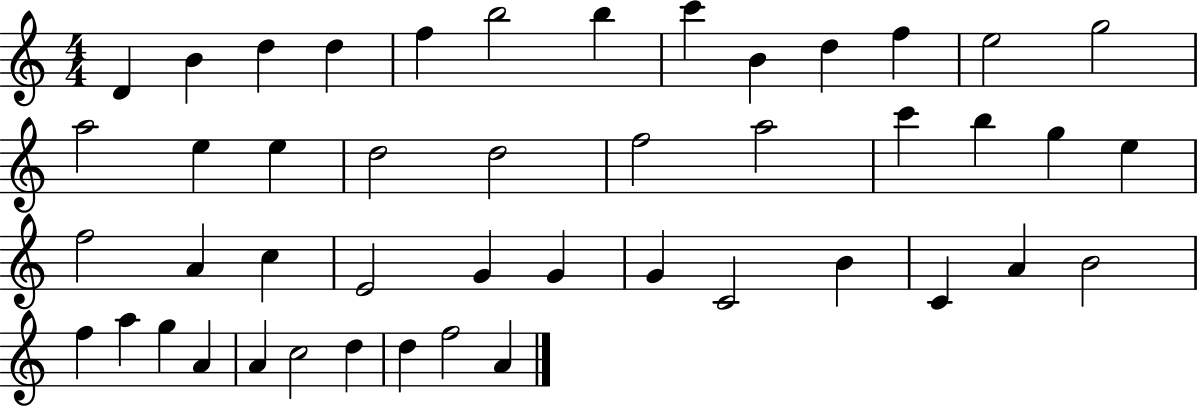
D4/q B4/q D5/q D5/q F5/q B5/h B5/q C6/q B4/q D5/q F5/q E5/h G5/h A5/h E5/q E5/q D5/h D5/h F5/h A5/h C6/q B5/q G5/q E5/q F5/h A4/q C5/q E4/h G4/q G4/q G4/q C4/h B4/q C4/q A4/q B4/h F5/q A5/q G5/q A4/q A4/q C5/h D5/q D5/q F5/h A4/q